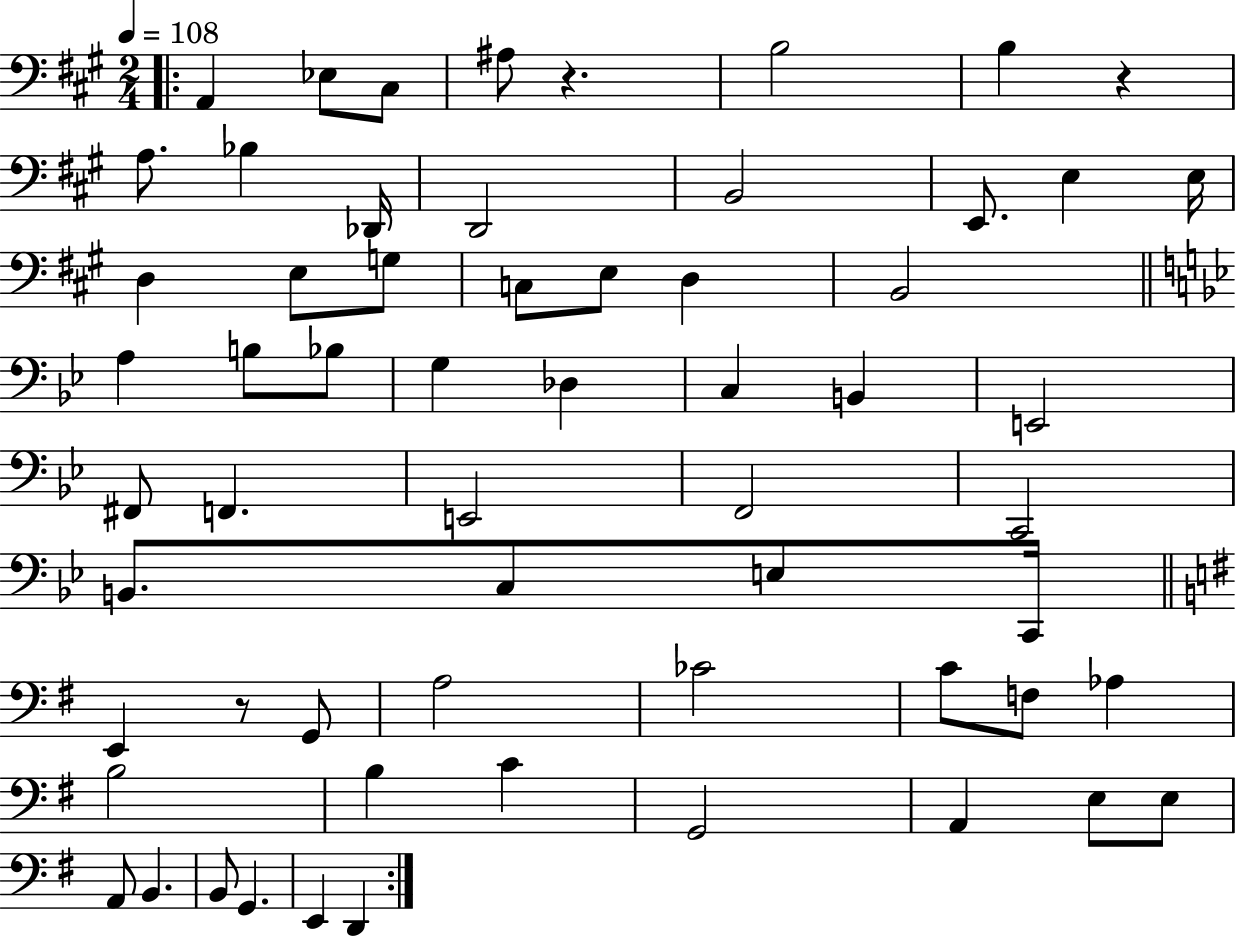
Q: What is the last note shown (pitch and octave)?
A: D2